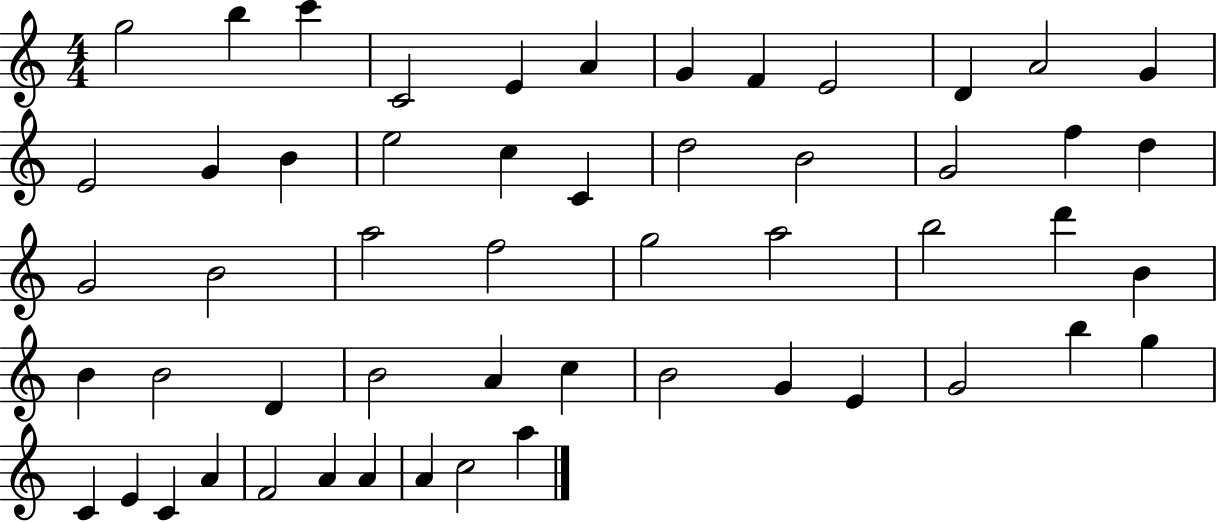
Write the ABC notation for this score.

X:1
T:
M:4/4
L:1/8
K:C
g4 b2 c'2 | C4 E2 A2 | G2 F2 E4 | D2 A4 G2 |
E4 G2 B2 | e4 c2 C2 | d4 B4 | G4 f2 d2 |
G4 B4 | a4 f4 | g4 a4 | b4 d'2 B2 |
B2 B4 D2 | B4 A2 c2 | B4 G2 E2 | G4 b2 g2 |
C2 E2 C2 A2 | F4 A2 A2 | A2 c4 a2 |]